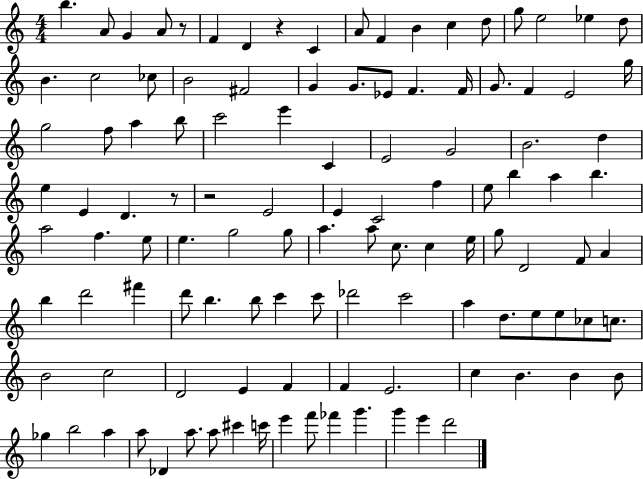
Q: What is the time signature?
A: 4/4